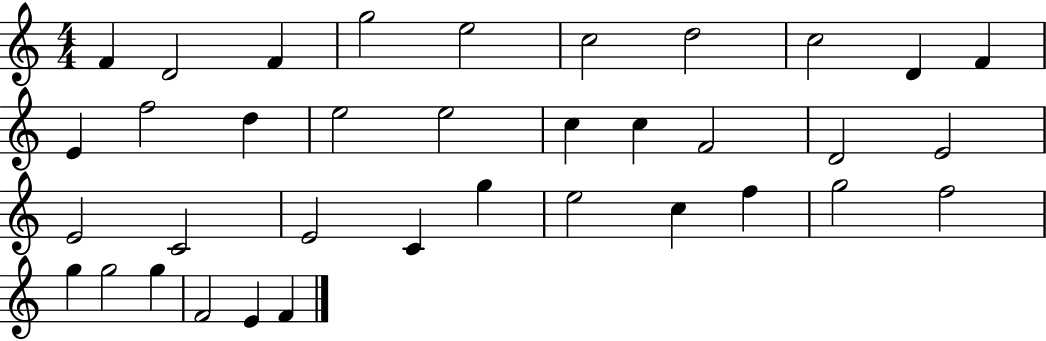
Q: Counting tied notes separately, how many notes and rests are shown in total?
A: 36